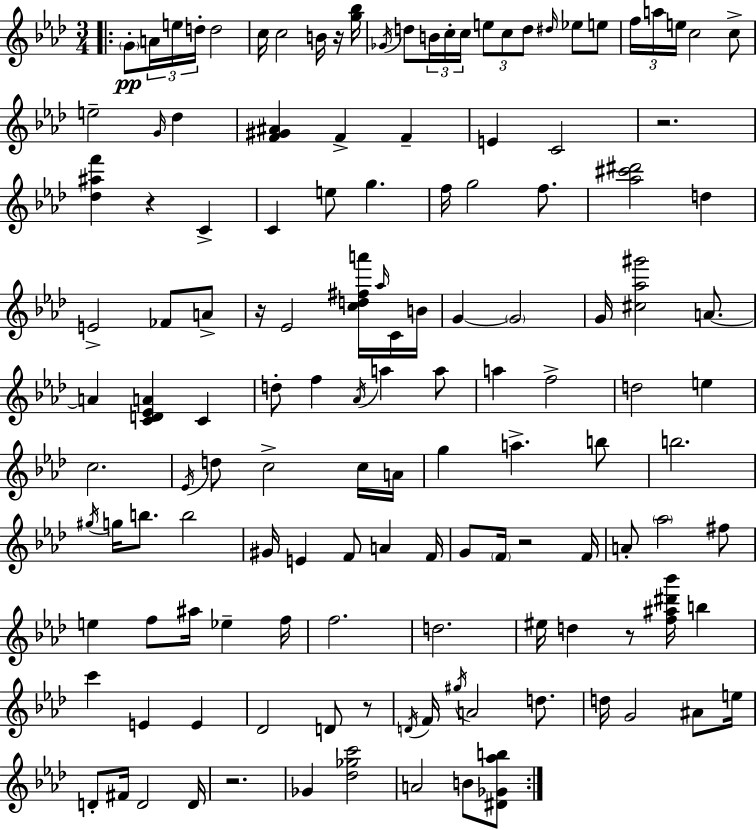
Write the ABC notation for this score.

X:1
T:
M:3/4
L:1/8
K:Ab
|: !pp!.G (3=A/2 =e/2 .=d/2 =d4 | c/2 c4 =B/2 z/2 [g_b]/2 | {/_G/2} =d (3=B/2 .c/2 c/2 (3=e c =d {^d/2} _e =e | (3f/2 =a/2 =e/2 c4 !accent!c |
!tenuto!=e4 {G/2} d2 | [F^G^A]2 !accent!F2 !tenuto!F2 | =E2 C4 | z6 |
[d^af']2 z2 !accent!C2 | C2 =e g3 | f/2 g4 f3/2 | [a^c'^d']4 =d2 |
!accent!=E4 _F !accent!=A | z/2 E4 [c=d^f=a']/2 {_a/2} C/2 =B/2 | G2- G4 | G/2 [^ca^g']4 =A3/2- |
=A2 [C=DE=A]2 C2 | .=d f2 {/A/2} =a2 =a | =a2 !accent!f4 | =d4 =e2 |
c6 | {/E/2} =d !accent!c4 c/2 =A/2 | g2 !accent!=a3 =b | =b6 |
{/^g/2} =g/2 =b3/2 =b4 | ^G/2 =E2 F =A2 F/2 | G F/2 z4 F/2 | .=A _a4 ^f |
=e2 f ^a/2 !tenuto!_e2 f/2 | f6 | =d6 | ^e/2 =d2 z [f^a^d'b']/2 =b2 |
c'2 =E2 =E2 | D4 =D z | {/=D/2} F/2 {/^g/2} =A4 =d3/2 | =d/2 G4 ^A =e/2 |
.=D ^F/2 =D4 =D/2 | z6 | _G2 [d_gc']4 | =A4 =B [^D_G_a=b] :|